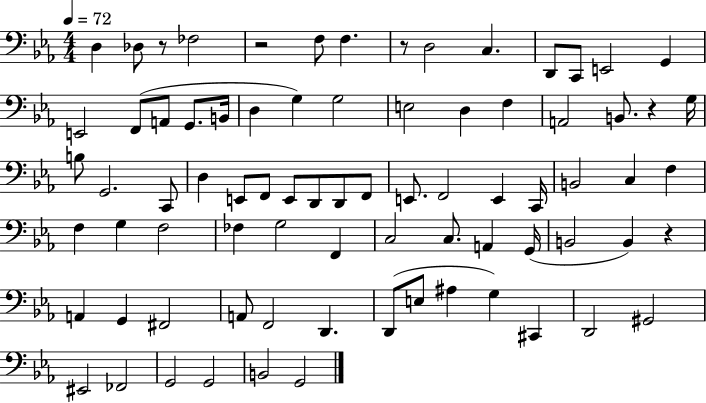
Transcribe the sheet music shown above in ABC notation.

X:1
T:
M:4/4
L:1/8
Q:1/4=72
K:Eb clef=bass
D,2 _D, z _F,4 | z4 F, F,3 | z D,4 C,3 | D,, C,, =E,,4 G,,2 |
=E,,4 (F,, =A,, G,,3/2 =B,,/2 | D,2 G,2) G,4 | =E,4 D,2 F,2 | =A,,4 =B,,3/2 z2 G,/2 |
=B, G,,6 C,, | D,2 =E,, F,, =E,, D,, D,, F,, | =E,,3/2 F,,4 =E,,2 C,,/2 | =B,,4 C,2 F,2 |
F,2 G,2 F,4 | _F,2 G,4 =F,,2 | C,4 C,3/2 =A,,2 (G,,/2 | =B,,4 =B,,2) z2 |
=A,,2 G,,2 ^F,,4 | =A,, F,,4 D,,3 | (D,, =E, ^A,2 G,2) ^C,,2 | D,,4 ^G,,4 |
^E,,4 _F,,4 | G,,4 G,,4 | =B,,4 G,,4 |]